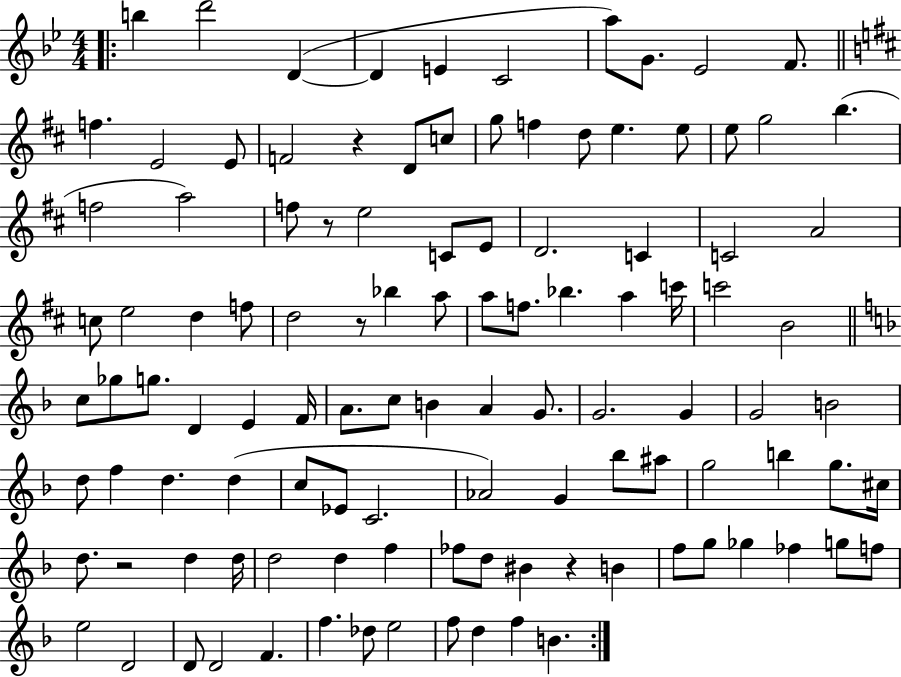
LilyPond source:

{
  \clef treble
  \numericTimeSignature
  \time 4/4
  \key bes \major
  \repeat volta 2 { \bar ".|:" b''4 d'''2 d'4~( | d'4 e'4 c'2 | a''8) g'8. ees'2 f'8. | \bar "||" \break \key b \minor f''4. e'2 e'8 | f'2 r4 d'8 c''8 | g''8 f''4 d''8 e''4. e''8 | e''8 g''2 b''4.( | \break f''2 a''2) | f''8 r8 e''2 c'8 e'8 | d'2. c'4 | c'2 a'2 | \break c''8 e''2 d''4 f''8 | d''2 r8 bes''4 a''8 | a''8 f''8. bes''4. a''4 c'''16 | c'''2 b'2 | \break \bar "||" \break \key f \major c''8 ges''8 g''8. d'4 e'4 f'16 | a'8. c''8 b'4 a'4 g'8. | g'2. g'4 | g'2 b'2 | \break d''8 f''4 d''4. d''4( | c''8 ees'8 c'2. | aes'2) g'4 bes''8 ais''8 | g''2 b''4 g''8. cis''16 | \break d''8. r2 d''4 d''16 | d''2 d''4 f''4 | fes''8 d''8 bis'4 r4 b'4 | f''8 g''8 ges''4 fes''4 g''8 f''8 | \break e''2 d'2 | d'8 d'2 f'4. | f''4. des''8 e''2 | f''8 d''4 f''4 b'4. | \break }
}